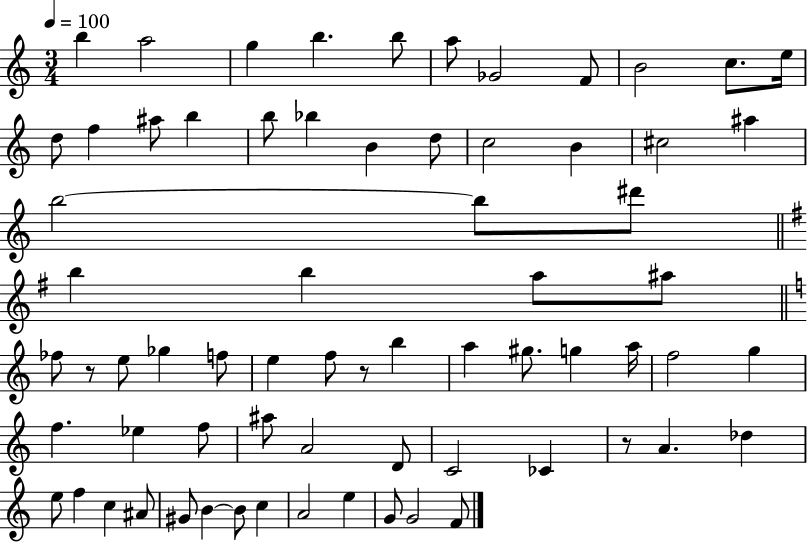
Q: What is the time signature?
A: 3/4